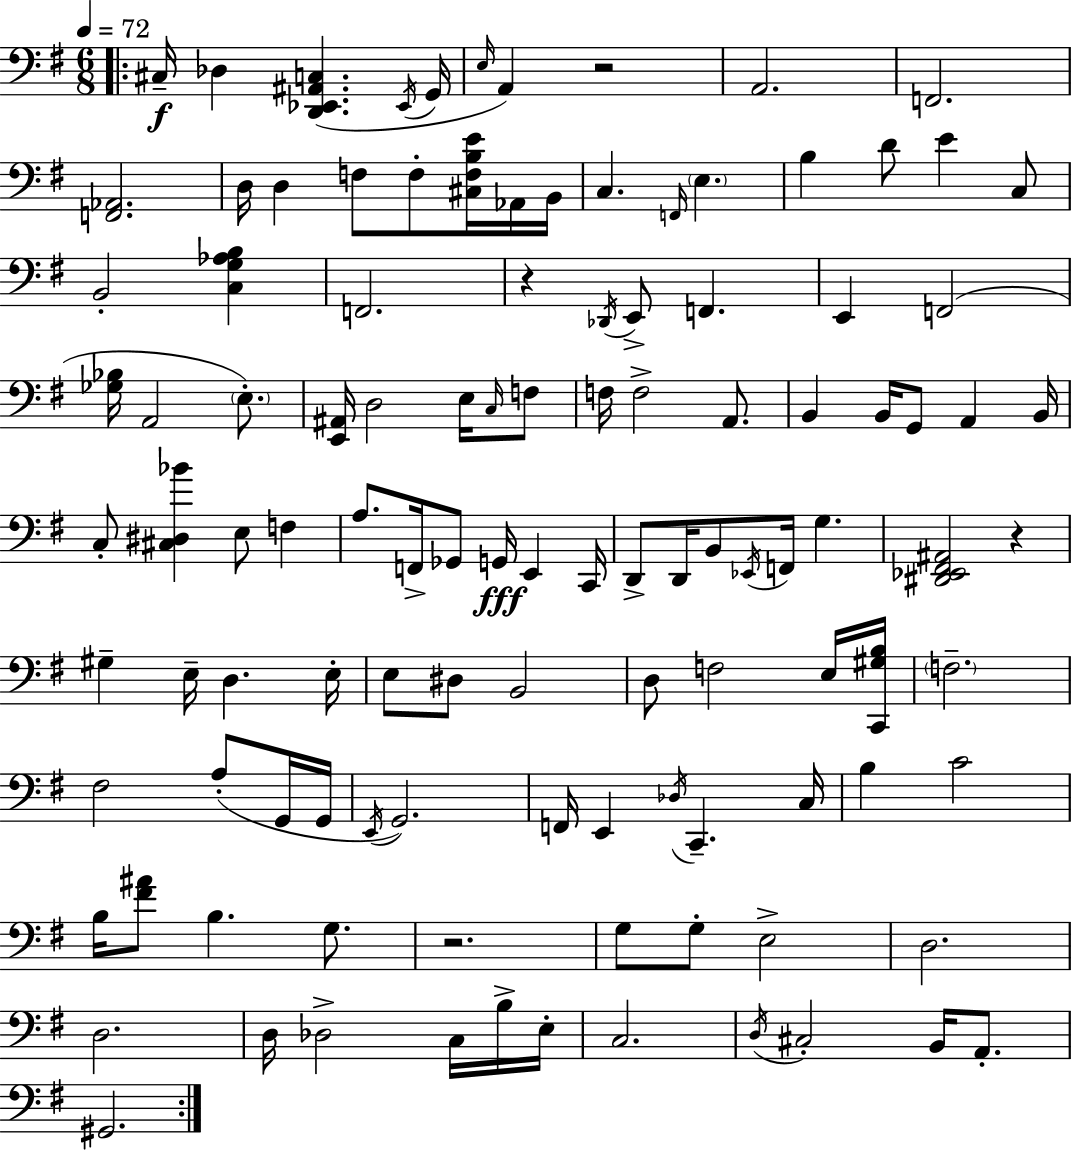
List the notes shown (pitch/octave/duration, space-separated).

C#3/s Db3/q [D2,Eb2,A#2,C3]/q. {Eb2/s} G2/s {E3/s} A2/q R/h A2/h. F2/h. [F2,Ab2]/h. D3/s D3/q F3/e F3/e [C#3,F3,B3,E4]/s Ab2/s B2/s C3/q. {F2/s} E3/q. B3/q D4/e E4/q C3/e B2/h [C3,G3,Ab3,B3]/q F2/h. R/q {Db2/s} E2/e F2/q. E2/q F2/h [Gb3,Bb3]/s A2/h E3/e. [E2,A#2]/s D3/h E3/s {C3/s} F3/e F3/s F3/h A2/e. B2/q B2/s G2/e A2/q B2/s C3/e [C#3,D#3,Bb4]/q E3/e F3/q A3/e. F2/s Gb2/e G2/s E2/q C2/s D2/e D2/s B2/e {Eb2/s} F2/s G3/q. [D#2,Eb2,F#2,A#2]/h R/q G#3/q E3/s D3/q. E3/s E3/e D#3/e B2/h D3/e F3/h E3/s [C2,G#3,B3]/s F3/h. F#3/h A3/e G2/s G2/s {E2/s} G2/h. F2/s E2/q {Db3/s} C2/q. C3/s B3/q C4/h B3/s [F#4,A#4]/e B3/q. G3/e. R/h. G3/e G3/e E3/h D3/h. D3/h. D3/s Db3/h C3/s B3/s E3/s C3/h. {D3/s} C#3/h B2/s A2/e. G#2/h.